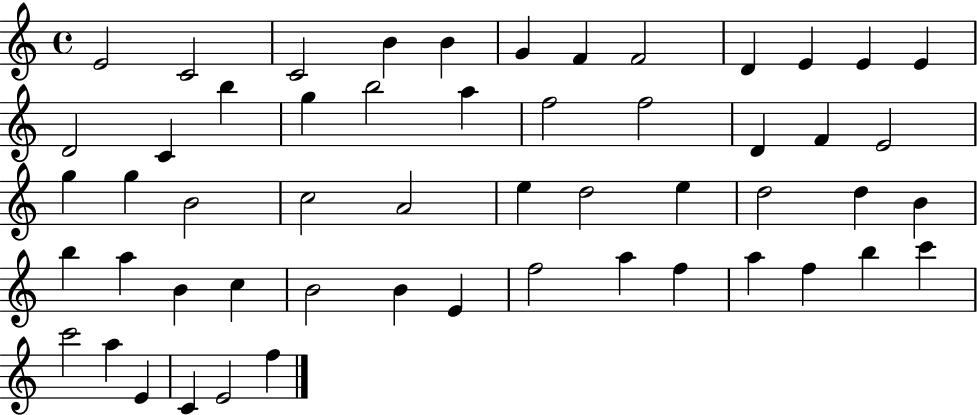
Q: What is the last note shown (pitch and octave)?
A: F5